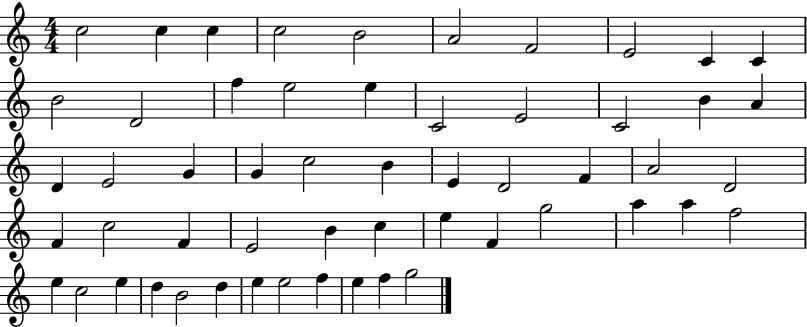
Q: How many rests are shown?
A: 0